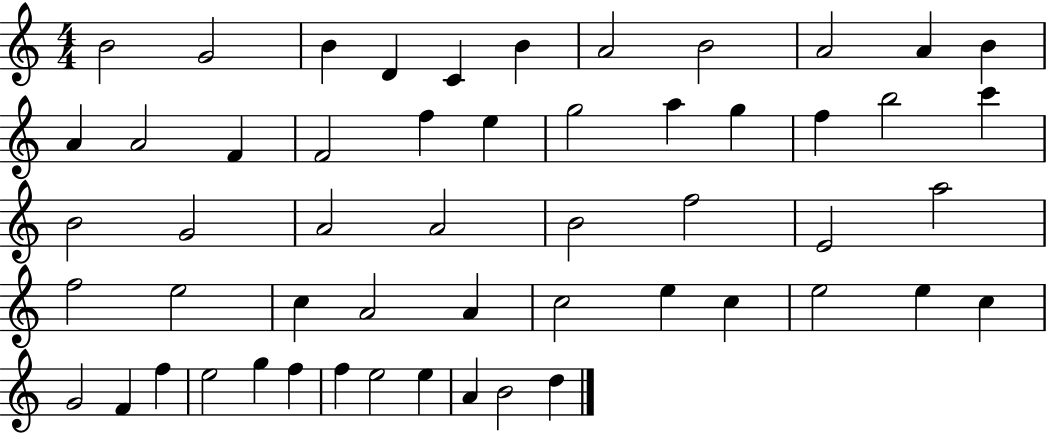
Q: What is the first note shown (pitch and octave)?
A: B4